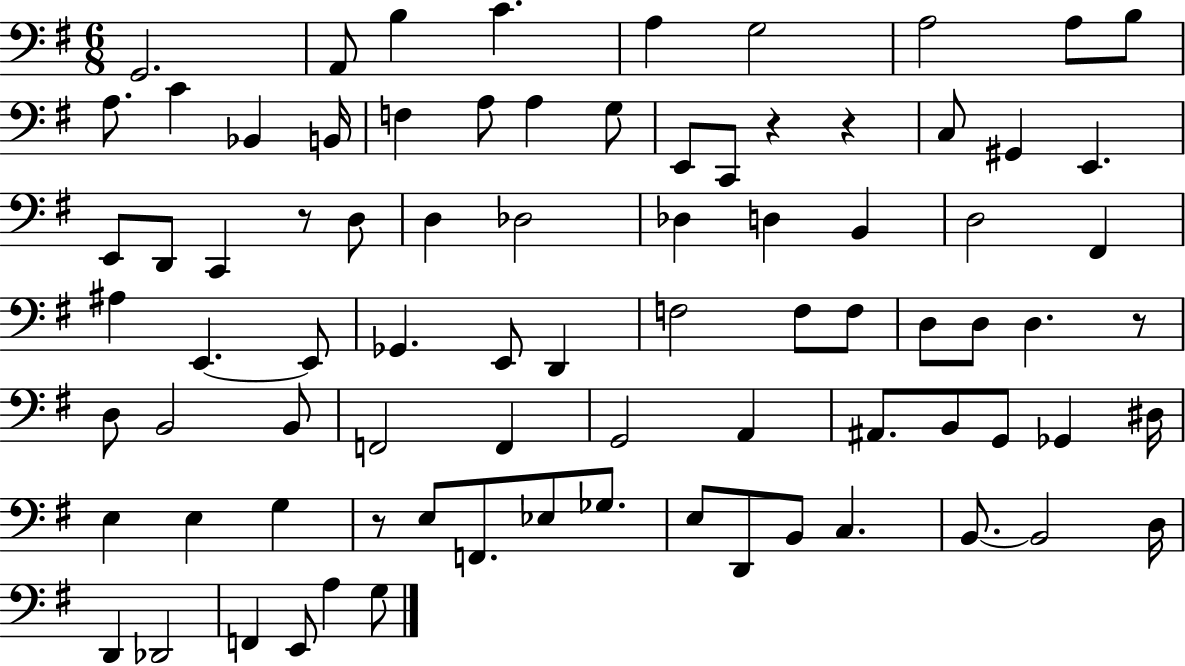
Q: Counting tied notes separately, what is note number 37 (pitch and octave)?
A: Gb2